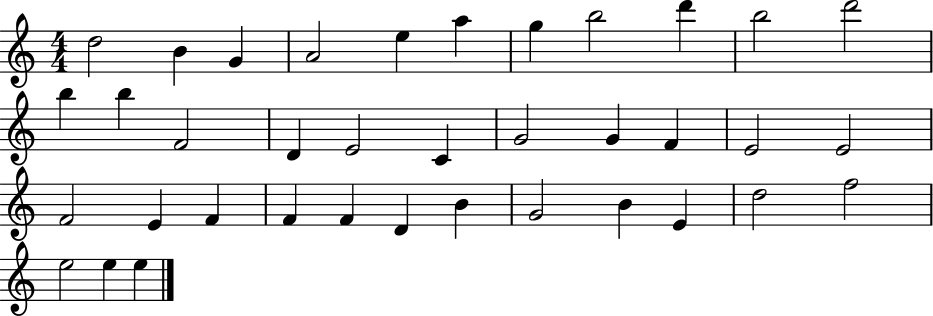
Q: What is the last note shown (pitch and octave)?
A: E5